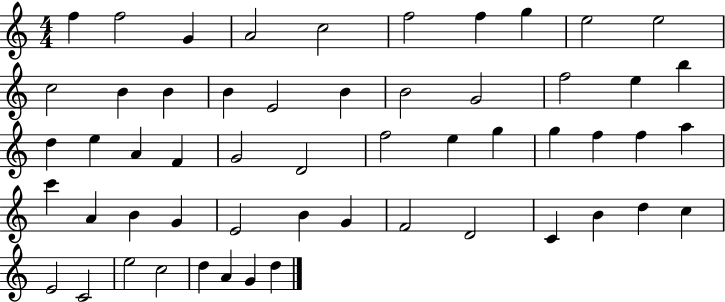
{
  \clef treble
  \numericTimeSignature
  \time 4/4
  \key c \major
  f''4 f''2 g'4 | a'2 c''2 | f''2 f''4 g''4 | e''2 e''2 | \break c''2 b'4 b'4 | b'4 e'2 b'4 | b'2 g'2 | f''2 e''4 b''4 | \break d''4 e''4 a'4 f'4 | g'2 d'2 | f''2 e''4 g''4 | g''4 f''4 f''4 a''4 | \break c'''4 a'4 b'4 g'4 | e'2 b'4 g'4 | f'2 d'2 | c'4 b'4 d''4 c''4 | \break e'2 c'2 | e''2 c''2 | d''4 a'4 g'4 d''4 | \bar "|."
}